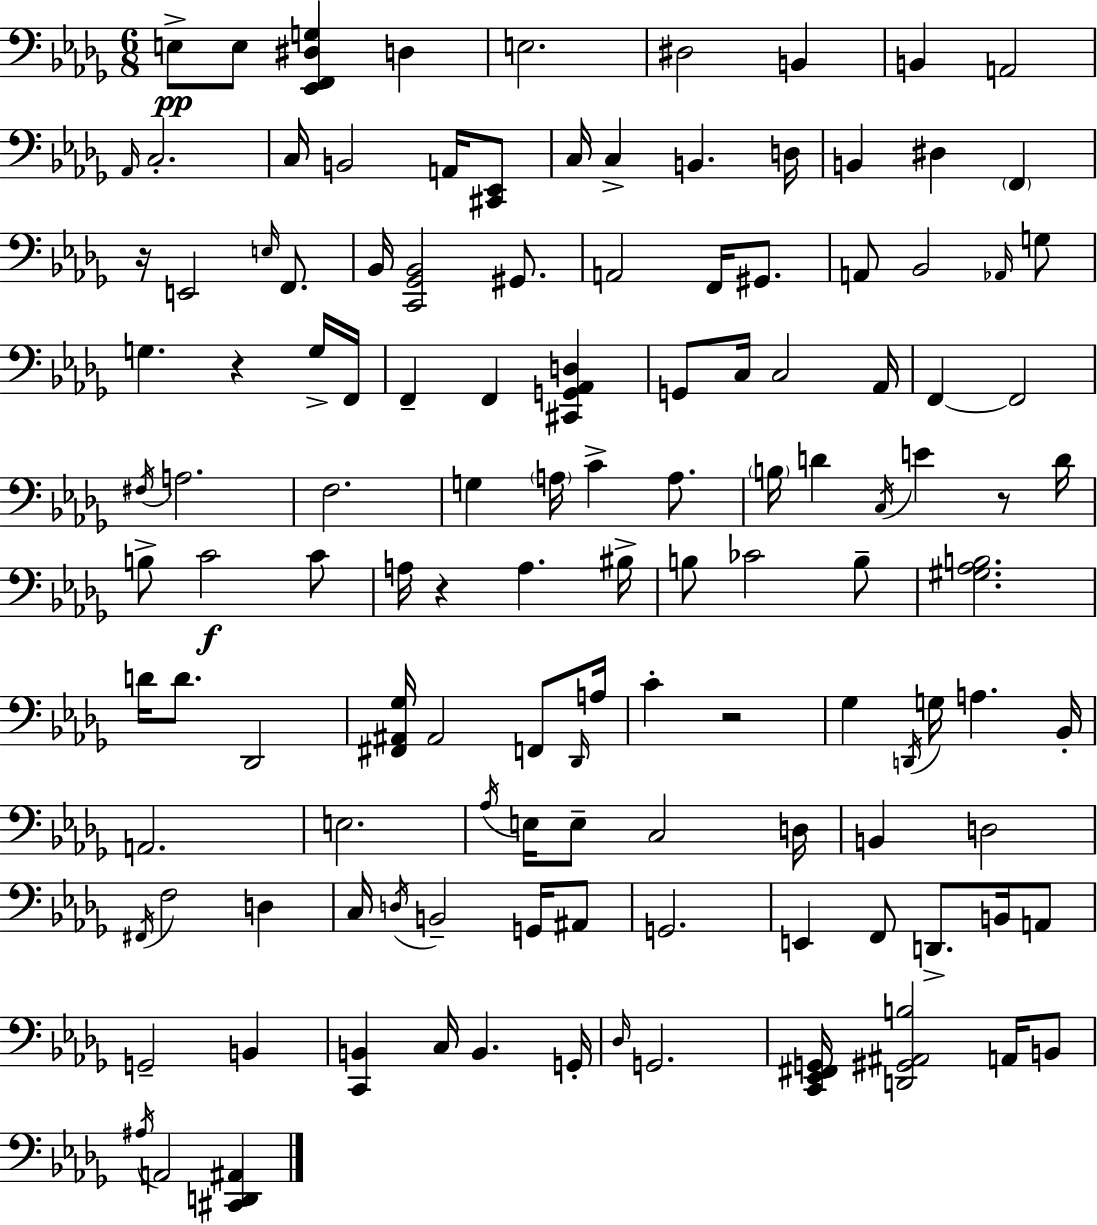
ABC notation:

X:1
T:
M:6/8
L:1/8
K:Bbm clef=bass
!pp!!accent!=E, =E, [_E,,F,,^D,=G,]2 =D,2 | =E,6 | ^D,4 =B,,2 | =B,,2 =A,,4 |
{A,,/2} .C,6 | C,/2 =B,,4 =A,,/2 [^C,,E,,] | C,/2 !accent!C,2 =B,,3 =D,/2 | =B,,2 ^D,2 F,,2 |
z/2 =E,,4 {=E,/2} F,,3/2 | B,,/2 [C,,G,,B,,]4 ^G,,3/2 | =A,,4 F,,/2 ^G,,3/2 | =A,, B,,4 {_A,,/2} =G, |
=G,3 z2 !accent!=G,/2 F,,/2 | !tenuto!F,,2 F,,2 [^C,,=G,,A,,=D,]2 | =G,, C,/2 C,4 A,,/2 | F,,2- F,,4 |
{/^F,/2} =A,6 | F,6 | =G,2 =A,/2 !accent!C2 =A,3/2 | =B,/2 =D2 {/C,/2} =E2 z =D/2 |
!accent!=B, !f!C4 C | =A,/2 z2 =A,3 !accent!^B,/2 | =B, _C4 !tenuto!=B, | [^G,A,=B,]6 |
=D/2 =D3/2 _D,,4 | [^F,,^A,,G,]/2 ^A,,4 =F,, {D,,/2} =A,/2 | .C2 z4 | G,2 {/=D,,/2} =G,/2 =A,3 .B,,/2 |
=A,,6 | =E,6 | {/A,/2} =E,/2 !tenuto!=E, C,4 =D,/2 | =B,,2 =D,4 |
{/^F,,/2} =F,4 =D,2 | C,/2 {/=D,/2} !tenuto!=B,,4 =G,,/2 ^A,, | =G,,6 | =E,,2 F,, !accent!=D,,3/2 =B,,/2 =A,, |
!tenuto!=G,,4 =B,,2 | [C,,=B,,]2 C,/2 =B,,3 .=G,,/2 | {D,/2} =G,,6 | [C,,E,,^F,,=G,,]/2 [=D,,^G,,^A,,=B,]4 =A,,/2 =B,, |
{/^A,/2} =A,,4 [^C,,=D,,^A,,]2 |]